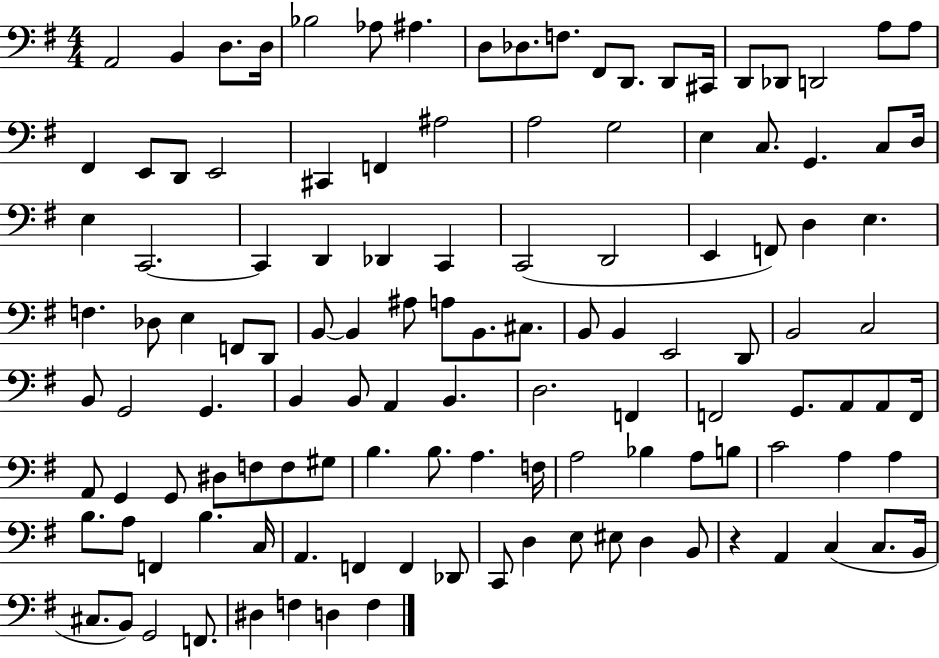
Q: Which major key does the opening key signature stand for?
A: G major